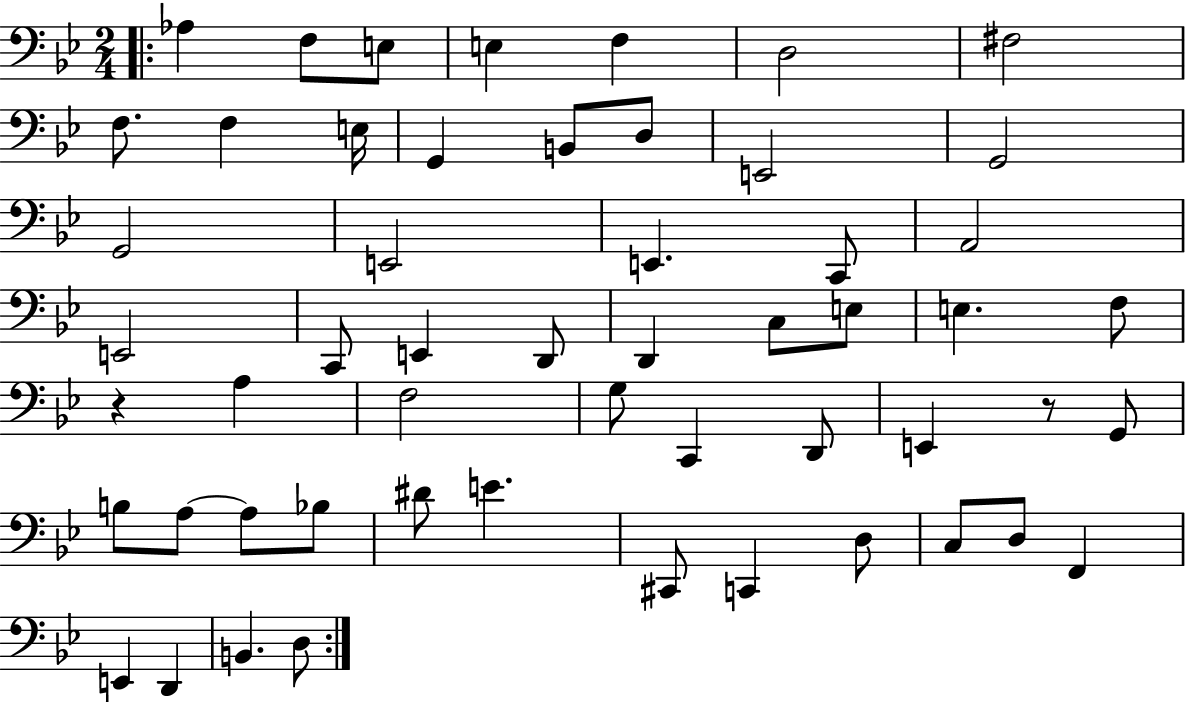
{
  \clef bass
  \numericTimeSignature
  \time 2/4
  \key bes \major
  \repeat volta 2 { \bar ".|:" aes4 f8 e8 | e4 f4 | d2 | fis2 | \break f8. f4 e16 | g,4 b,8 d8 | e,2 | g,2 | \break g,2 | e,2 | e,4. c,8 | a,2 | \break e,2 | c,8 e,4 d,8 | d,4 c8 e8 | e4. f8 | \break r4 a4 | f2 | g8 c,4 d,8 | e,4 r8 g,8 | \break b8 a8~ a8 bes8 | dis'8 e'4. | cis,8 c,4 d8 | c8 d8 f,4 | \break e,4 d,4 | b,4. d8 | }
}